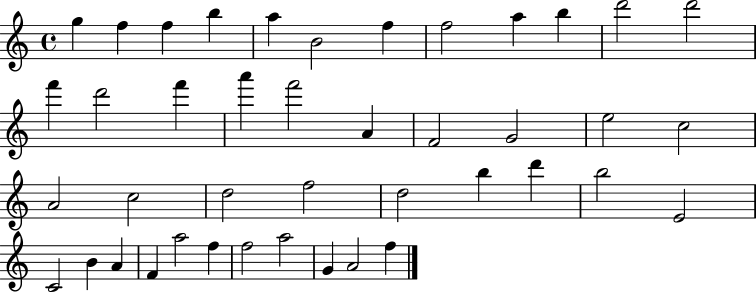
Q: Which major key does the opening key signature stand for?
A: C major